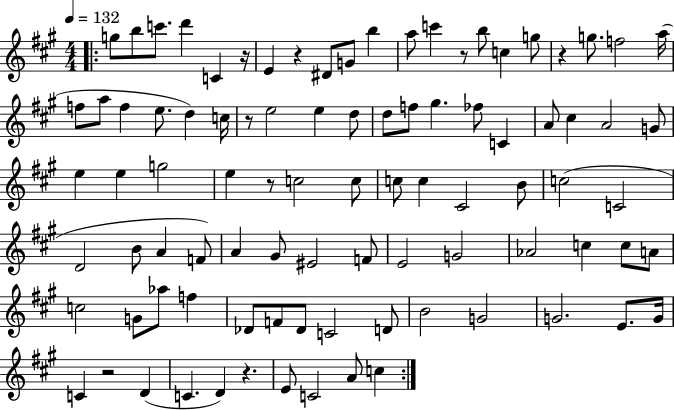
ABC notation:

X:1
T:
M:4/4
L:1/8
Q:1/4=132
K:A
|: =g b =c'3/2 d'2 =C2 z/2 | E2 z2 ^D =G b2 | a =c'2 z b =c2 =g | z2 =g3/2 =f4 (a/2 |
=f a =f2 e3/2 d2) =c/2 | z e4 e2 d | d =f g3 _f =C2 | A c2 A4 =G |
e2 e2 =g4 | e2 z =c4 =c | =c =c2 ^C4 B | (=c4 =C4 |
D4 B A2 =F) | A2 G ^E4 =F | E4 =G4 | _A4 =c2 =c =A |
=c4 =G _a =f2 | _D =F _D =C4 =D | B4 =G4 | =G6 E3/2 =G/2 |
=C2 z4 (D2 | =C3 D2) z3 | E =C4 A =c2 :|